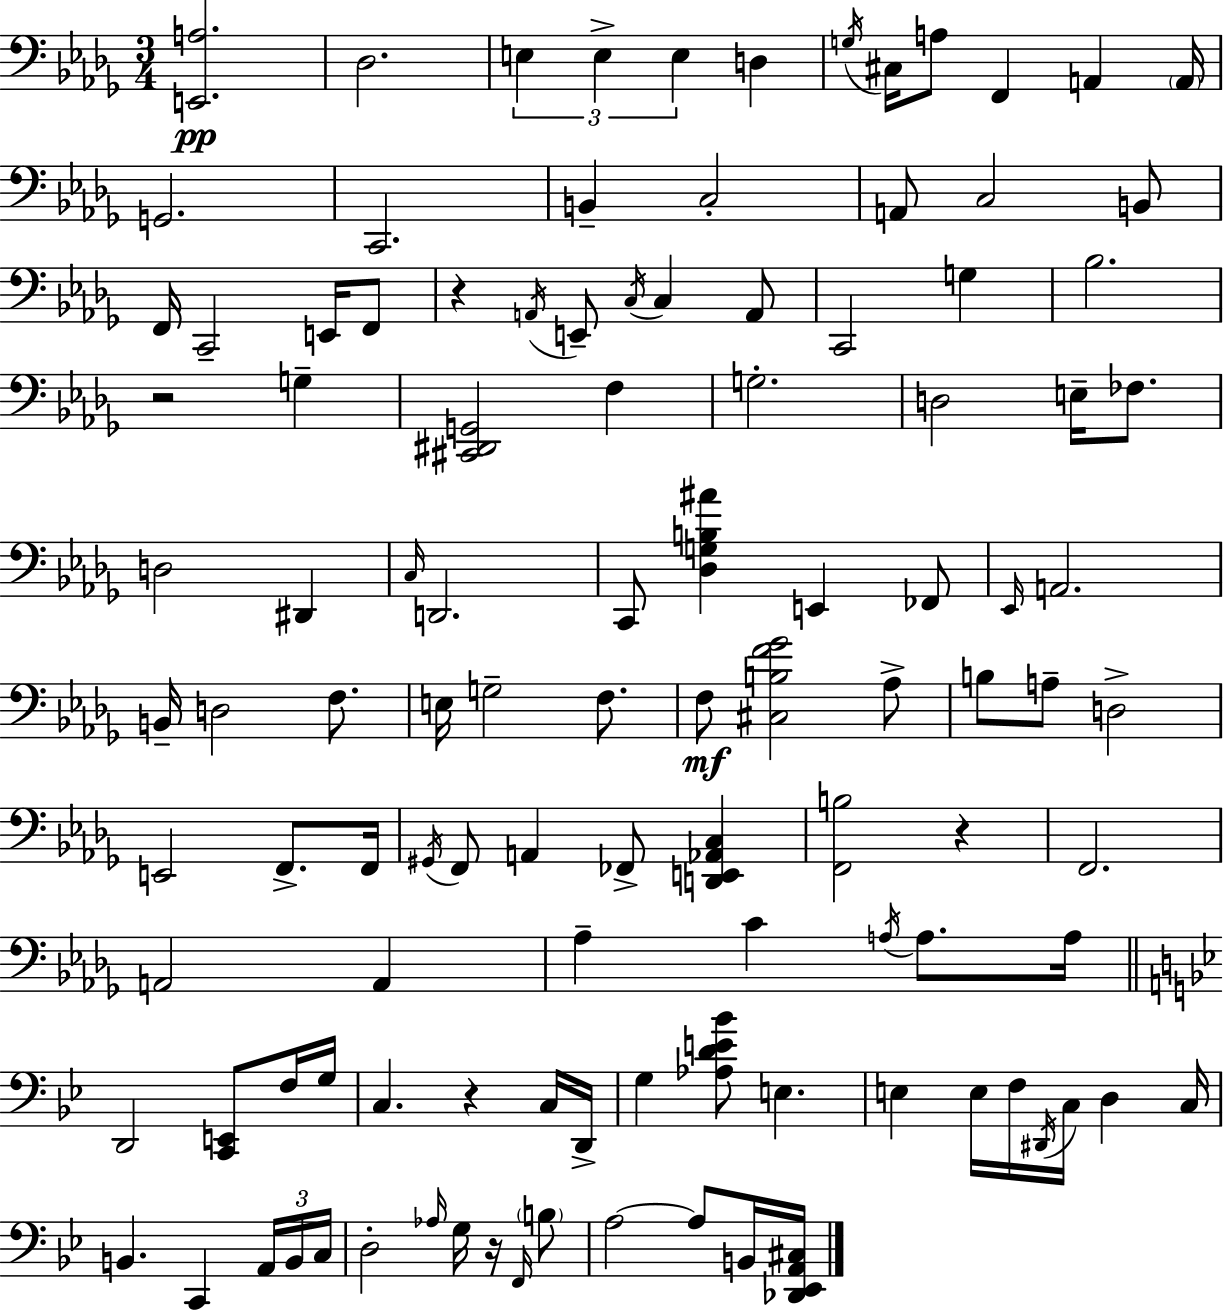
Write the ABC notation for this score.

X:1
T:
M:3/4
L:1/8
K:Bbm clef=bass
!pp![=E,,=A,]6 | D,6 | (3=E,2 !accent!=E,2 =E,2 =D,2 | {/=G,/2} ^C,/2 =A, F,,2 =A,,2 =A,,/2 |
=G,,6 | C,,6 | !tenuto!=B,,2 .C,4 | =A,, C,4 =B,, |
F,,/2 !tenuto!C,,4 =E,,/2 F,, | z2 {/=A,,/2} !tenuto!=E,, {/C,/2} C,2 =A,, | C,,4 =G,2 | B,6 |
z4 !tenuto!=G,2 | [^C,,^D,,=G,,]4 F,2 | .=G,6 | =D,4 !tenuto!=E,/2 _F,3/2 |
=D,4 ^D,,2 | {C,/2} =D,,6 | C,, [D,=G,=B,^A]2 =E,,2 _F,, | {E,,/2} =A,,6 |
!tenuto!=B,,/2 =D,4 F,3/2 | =E,/2 !tenuto!=G,4 F,3/2 | !mf!F, [^C,=B,FG]4 !accent!A, | =B, !tenuto!=A, !accent!=D,4 |
=E,,4 !accent!F,,3/2 F,,/2 | {/^G,,/2} F,, =A,,2 !accent!_F,, [=D,,=E,,_A,,C,]2 | [F,,=B,]4 z2 | F,,6 |
=A,,4 =A,,2 | !tenuto!A,2 C2 {/=A,/2} =A,3/2 =A,/2 ||
K:Bb clef=bass
D,,4 [C,,=E,,] F,/2 G,/2 | C,3 z2 C,/2 !accent!D,,/2 | G,2 [_A,D=EB] =E,3 | =E,2 =E,/2 F,/2 {/^D,,/2} C,/2 =D,2 C,/2 |
=B,,3 C,,2 (3A,,/2 =B,,/2 C,/2 | .D,4 {_A,/2} G,/2 z/2 {F,,/2} =B, | A,4- A, =B,,/2 [_D,,E,,A,,^C,]/2 |]